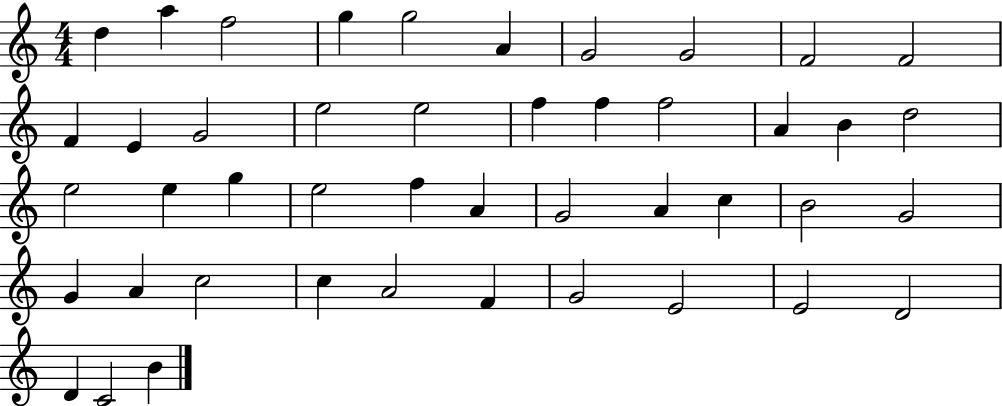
X:1
T:
M:4/4
L:1/8
K:C
d2 a2 f4 | g2 g4 A2 | G4 G4 | F4 F4 |
F2 E2 G4 | e4 e4 | f2 f2 f4 | A2 B2 d4 |
e4 e2 g2 | e4 f2 A2 | G4 A2 c2 | B4 G4 |
G2 A2 c4 | c2 A4 F2 | G4 E4 | E4 D4 |
D2 C4 B2 |]